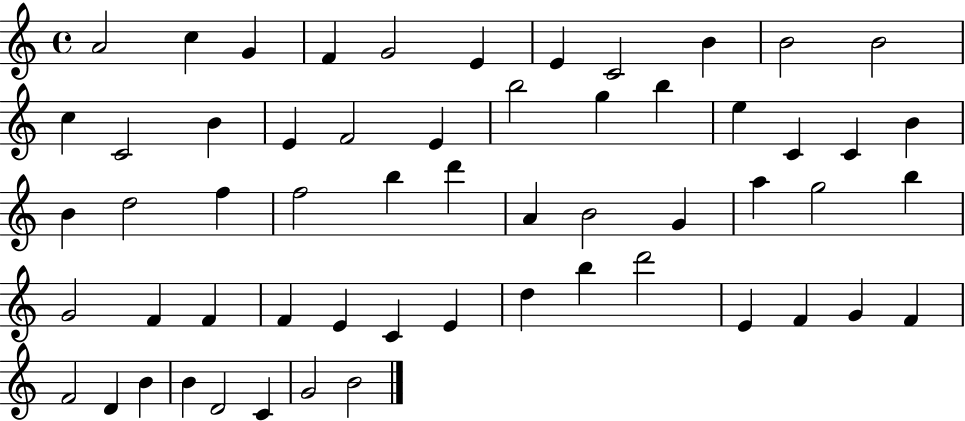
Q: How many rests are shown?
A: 0